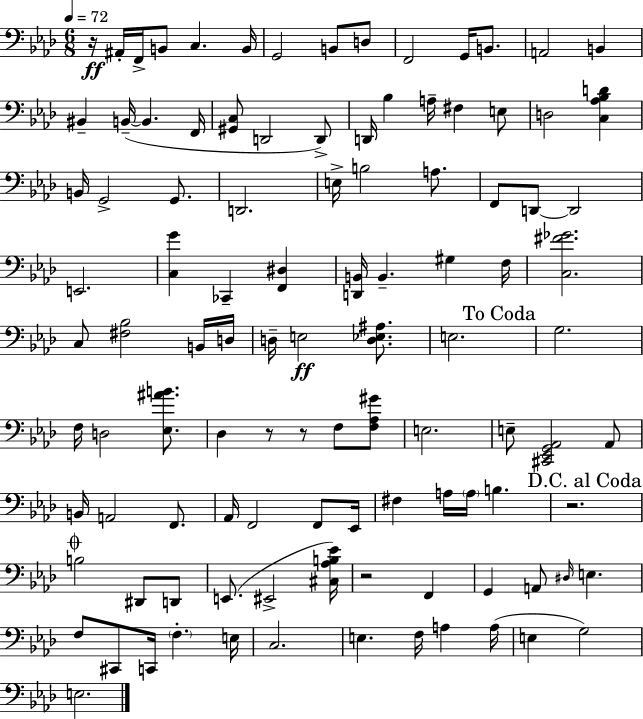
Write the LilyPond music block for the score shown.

{
  \clef bass
  \numericTimeSignature
  \time 6/8
  \key f \minor
  \tempo 4 = 72
  r16\ff ais,16-. f,16-> b,8 c4. b,16 | g,2 b,8 d8 | f,2 g,16 b,8. | a,2 b,4 | \break bis,4-- b,16--~( b,4. f,16 | <gis, c>8 d,2 d,8->) | d,16 bes4 a16-- fis4 e8 | d2 <c aes bes d'>4 | \break b,16 g,2-> g,8. | d,2. | e16-> b2 a8. | f,8 d,8~ d,2 | \break e,2. | <c g'>4 ces,4-- <f, dis>4 | <d, b,>16 b,4.-- gis4 f16 | <c fis' ges'>2. | \break c8 <fis bes>2 b,16 d16 | d16-- e2\ff <d ees ais>8. | e2. | \once \override Score.RehearsalMark.break-visibility = #begin-of-line-invisible \once \override Score.RehearsalMark.self-alignment-X = #RIGHT \mark "To Coda" g2. | \break f16 d2 <ees ais' b'>8. | des4 r8 r8 f8 <f aes gis'>8 | e2. | e8-- <cis, ees, g, aes,>2 aes,8 | \break b,16 a,2 f,8. | aes,16 f,2 f,8 ees,16 | fis4 a16 \parenthesize a16 b4. | r2. | \break \once \override Score.RehearsalMark.break-visibility = #begin-of-line-invisible \once \override Score.RehearsalMark.self-alignment-X = #RIGHT \mark "D.C. al Coda" <>^\markup { \musicglyph "scripts.coda" } b2 dis,8 d,8 | e,8.( eis,2-> <cis aes b ees'>16) | r2 f,4 | g,4 a,8 \grace { dis16 } e4. | \break f8 cis,8 c,16 \parenthesize f4.-. e16 | c2. | e4. f16 a4 a16( | e4 g2) | \break e2. | \bar "|."
}